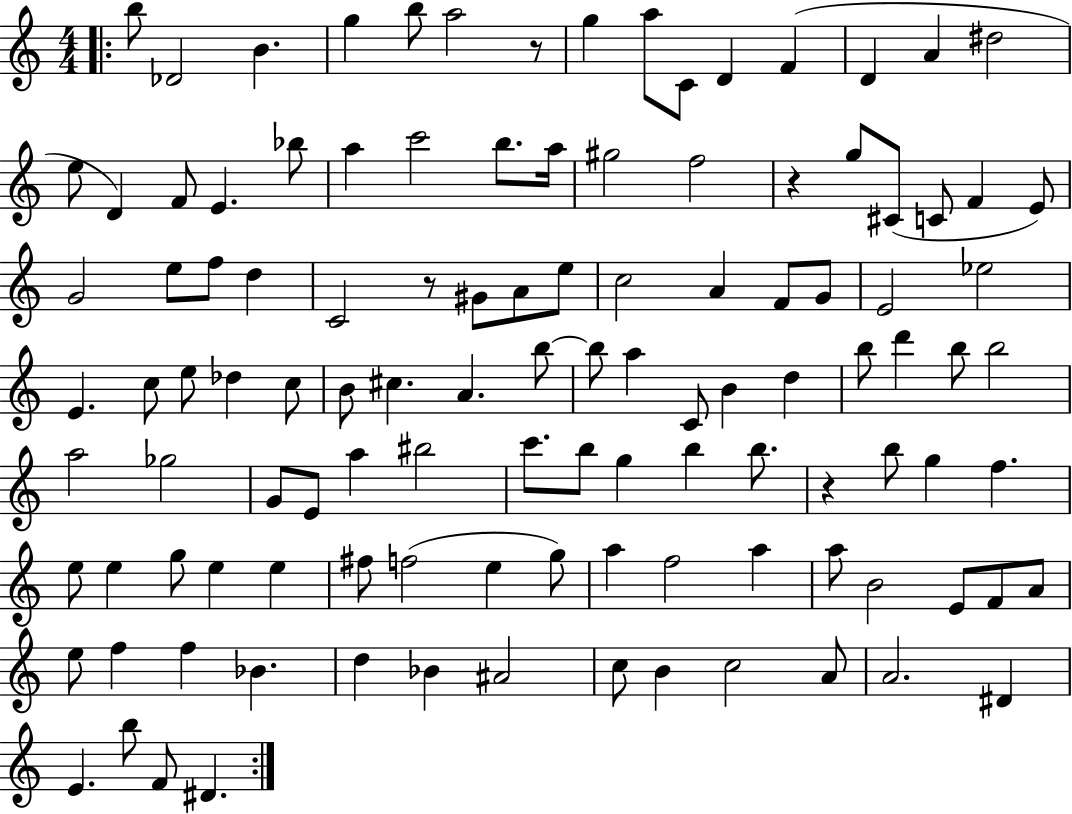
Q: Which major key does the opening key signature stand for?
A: C major